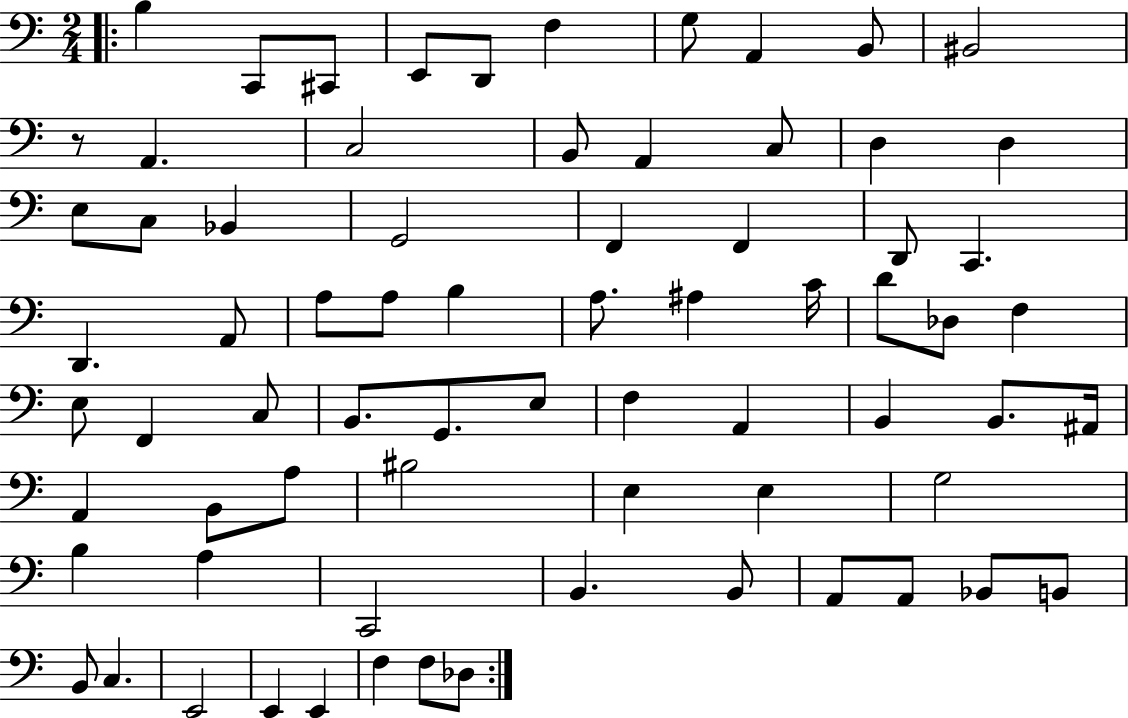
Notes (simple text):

B3/q C2/e C#2/e E2/e D2/e F3/q G3/e A2/q B2/e B#2/h R/e A2/q. C3/h B2/e A2/q C3/e D3/q D3/q E3/e C3/e Bb2/q G2/h F2/q F2/q D2/e C2/q. D2/q. A2/e A3/e A3/e B3/q A3/e. A#3/q C4/s D4/e Db3/e F3/q E3/e F2/q C3/e B2/e. G2/e. E3/e F3/q A2/q B2/q B2/e. A#2/s A2/q B2/e A3/e B#3/h E3/q E3/q G3/h B3/q A3/q C2/h B2/q. B2/e A2/e A2/e Bb2/e B2/e B2/e C3/q. E2/h E2/q E2/q F3/q F3/e Db3/e